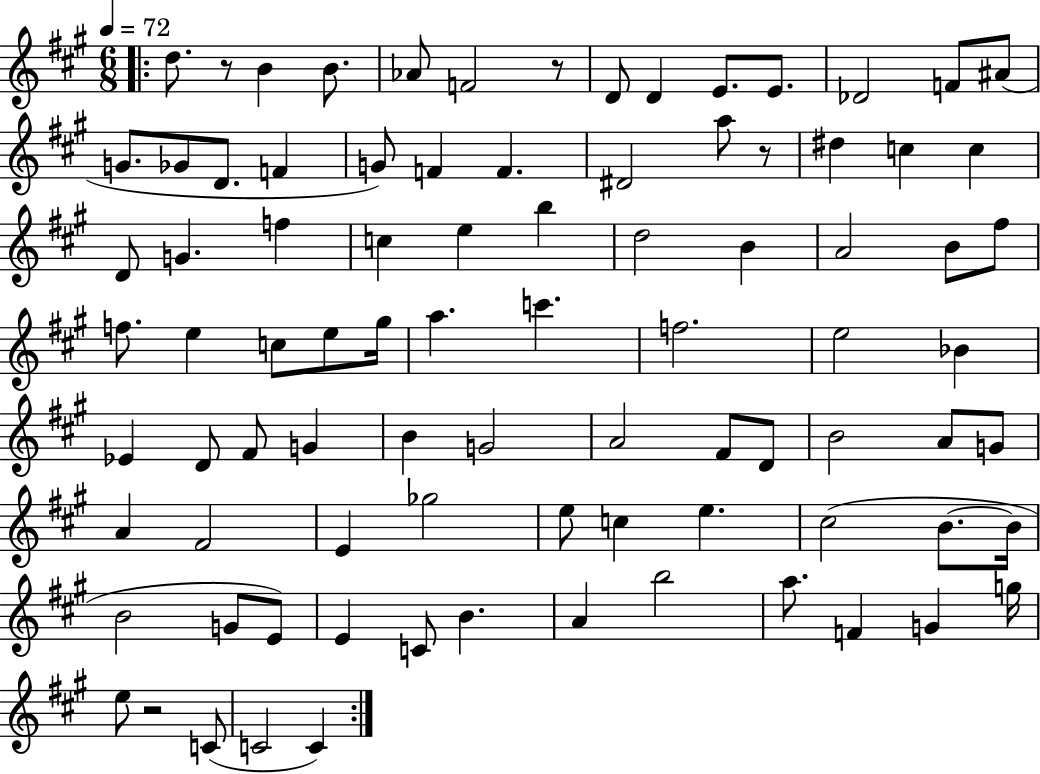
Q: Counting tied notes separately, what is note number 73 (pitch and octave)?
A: B4